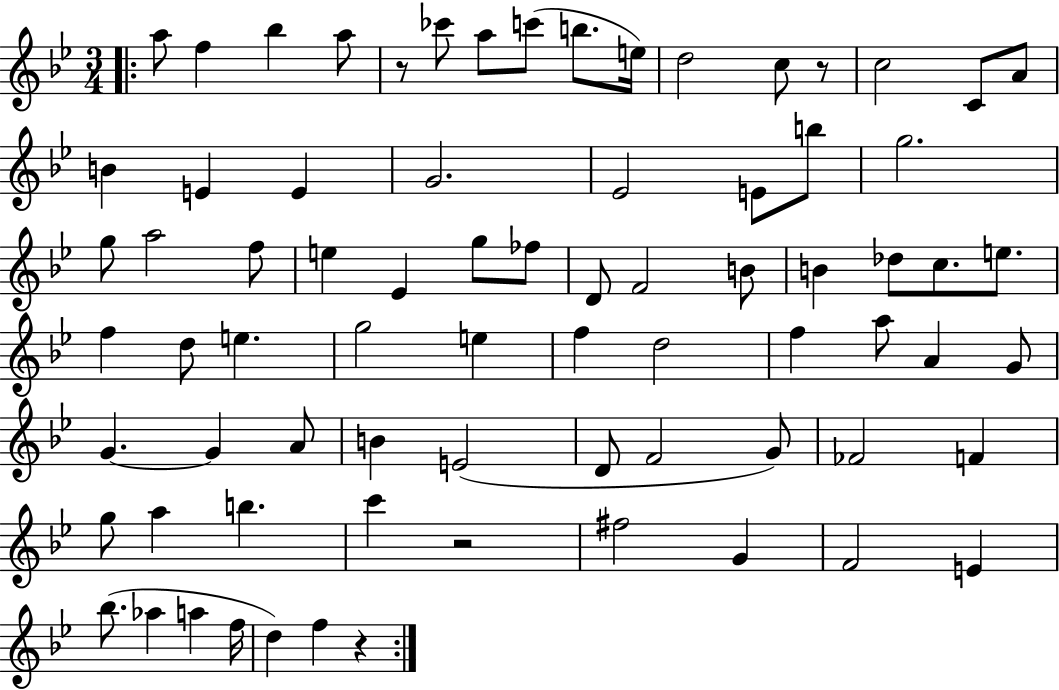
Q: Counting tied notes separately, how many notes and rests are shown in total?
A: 75